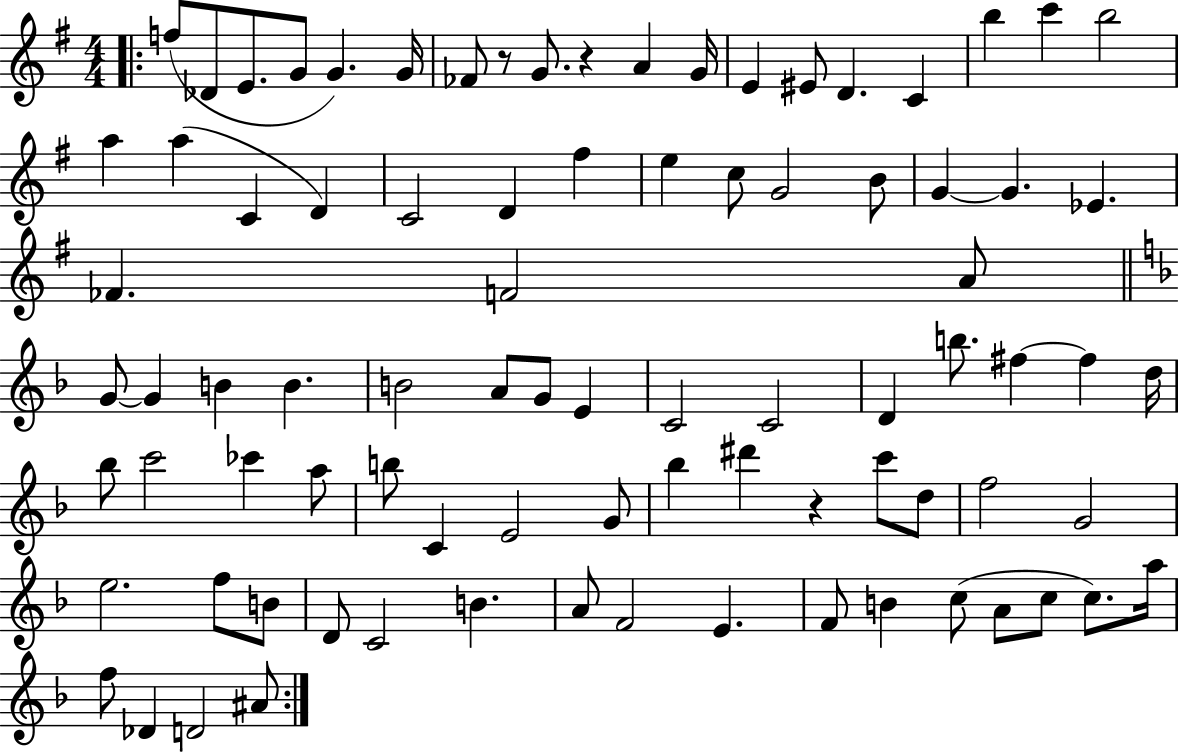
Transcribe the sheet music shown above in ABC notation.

X:1
T:
M:4/4
L:1/8
K:G
|: (=f _D E3/2 G G3) G/2 | _F z G3/2 z2 A2 G/2 | E2 ^E D3 C2 | b2 c'2 b4 |
a2 (a2 C2 D2) | C4 D2 f2 | e2 c G4 B | G2- G3 _E3 |
_F3 =F4 A ||
K:F
G- G2 =B2 =B3 | =B4 A G E2 | C4 C4 | D2 =b3/2 ^f2- ^f2 d/2 |
b c'4 _c'2 a | =b C2 E4 G | b2 ^d'2 z2 c' =d | f4 G4 |
e6 f =B | D C4 =B3 | A F4 E3 | F =B2 (c A c c3/2) a/2 |
f _D2 =D4 ^A :|